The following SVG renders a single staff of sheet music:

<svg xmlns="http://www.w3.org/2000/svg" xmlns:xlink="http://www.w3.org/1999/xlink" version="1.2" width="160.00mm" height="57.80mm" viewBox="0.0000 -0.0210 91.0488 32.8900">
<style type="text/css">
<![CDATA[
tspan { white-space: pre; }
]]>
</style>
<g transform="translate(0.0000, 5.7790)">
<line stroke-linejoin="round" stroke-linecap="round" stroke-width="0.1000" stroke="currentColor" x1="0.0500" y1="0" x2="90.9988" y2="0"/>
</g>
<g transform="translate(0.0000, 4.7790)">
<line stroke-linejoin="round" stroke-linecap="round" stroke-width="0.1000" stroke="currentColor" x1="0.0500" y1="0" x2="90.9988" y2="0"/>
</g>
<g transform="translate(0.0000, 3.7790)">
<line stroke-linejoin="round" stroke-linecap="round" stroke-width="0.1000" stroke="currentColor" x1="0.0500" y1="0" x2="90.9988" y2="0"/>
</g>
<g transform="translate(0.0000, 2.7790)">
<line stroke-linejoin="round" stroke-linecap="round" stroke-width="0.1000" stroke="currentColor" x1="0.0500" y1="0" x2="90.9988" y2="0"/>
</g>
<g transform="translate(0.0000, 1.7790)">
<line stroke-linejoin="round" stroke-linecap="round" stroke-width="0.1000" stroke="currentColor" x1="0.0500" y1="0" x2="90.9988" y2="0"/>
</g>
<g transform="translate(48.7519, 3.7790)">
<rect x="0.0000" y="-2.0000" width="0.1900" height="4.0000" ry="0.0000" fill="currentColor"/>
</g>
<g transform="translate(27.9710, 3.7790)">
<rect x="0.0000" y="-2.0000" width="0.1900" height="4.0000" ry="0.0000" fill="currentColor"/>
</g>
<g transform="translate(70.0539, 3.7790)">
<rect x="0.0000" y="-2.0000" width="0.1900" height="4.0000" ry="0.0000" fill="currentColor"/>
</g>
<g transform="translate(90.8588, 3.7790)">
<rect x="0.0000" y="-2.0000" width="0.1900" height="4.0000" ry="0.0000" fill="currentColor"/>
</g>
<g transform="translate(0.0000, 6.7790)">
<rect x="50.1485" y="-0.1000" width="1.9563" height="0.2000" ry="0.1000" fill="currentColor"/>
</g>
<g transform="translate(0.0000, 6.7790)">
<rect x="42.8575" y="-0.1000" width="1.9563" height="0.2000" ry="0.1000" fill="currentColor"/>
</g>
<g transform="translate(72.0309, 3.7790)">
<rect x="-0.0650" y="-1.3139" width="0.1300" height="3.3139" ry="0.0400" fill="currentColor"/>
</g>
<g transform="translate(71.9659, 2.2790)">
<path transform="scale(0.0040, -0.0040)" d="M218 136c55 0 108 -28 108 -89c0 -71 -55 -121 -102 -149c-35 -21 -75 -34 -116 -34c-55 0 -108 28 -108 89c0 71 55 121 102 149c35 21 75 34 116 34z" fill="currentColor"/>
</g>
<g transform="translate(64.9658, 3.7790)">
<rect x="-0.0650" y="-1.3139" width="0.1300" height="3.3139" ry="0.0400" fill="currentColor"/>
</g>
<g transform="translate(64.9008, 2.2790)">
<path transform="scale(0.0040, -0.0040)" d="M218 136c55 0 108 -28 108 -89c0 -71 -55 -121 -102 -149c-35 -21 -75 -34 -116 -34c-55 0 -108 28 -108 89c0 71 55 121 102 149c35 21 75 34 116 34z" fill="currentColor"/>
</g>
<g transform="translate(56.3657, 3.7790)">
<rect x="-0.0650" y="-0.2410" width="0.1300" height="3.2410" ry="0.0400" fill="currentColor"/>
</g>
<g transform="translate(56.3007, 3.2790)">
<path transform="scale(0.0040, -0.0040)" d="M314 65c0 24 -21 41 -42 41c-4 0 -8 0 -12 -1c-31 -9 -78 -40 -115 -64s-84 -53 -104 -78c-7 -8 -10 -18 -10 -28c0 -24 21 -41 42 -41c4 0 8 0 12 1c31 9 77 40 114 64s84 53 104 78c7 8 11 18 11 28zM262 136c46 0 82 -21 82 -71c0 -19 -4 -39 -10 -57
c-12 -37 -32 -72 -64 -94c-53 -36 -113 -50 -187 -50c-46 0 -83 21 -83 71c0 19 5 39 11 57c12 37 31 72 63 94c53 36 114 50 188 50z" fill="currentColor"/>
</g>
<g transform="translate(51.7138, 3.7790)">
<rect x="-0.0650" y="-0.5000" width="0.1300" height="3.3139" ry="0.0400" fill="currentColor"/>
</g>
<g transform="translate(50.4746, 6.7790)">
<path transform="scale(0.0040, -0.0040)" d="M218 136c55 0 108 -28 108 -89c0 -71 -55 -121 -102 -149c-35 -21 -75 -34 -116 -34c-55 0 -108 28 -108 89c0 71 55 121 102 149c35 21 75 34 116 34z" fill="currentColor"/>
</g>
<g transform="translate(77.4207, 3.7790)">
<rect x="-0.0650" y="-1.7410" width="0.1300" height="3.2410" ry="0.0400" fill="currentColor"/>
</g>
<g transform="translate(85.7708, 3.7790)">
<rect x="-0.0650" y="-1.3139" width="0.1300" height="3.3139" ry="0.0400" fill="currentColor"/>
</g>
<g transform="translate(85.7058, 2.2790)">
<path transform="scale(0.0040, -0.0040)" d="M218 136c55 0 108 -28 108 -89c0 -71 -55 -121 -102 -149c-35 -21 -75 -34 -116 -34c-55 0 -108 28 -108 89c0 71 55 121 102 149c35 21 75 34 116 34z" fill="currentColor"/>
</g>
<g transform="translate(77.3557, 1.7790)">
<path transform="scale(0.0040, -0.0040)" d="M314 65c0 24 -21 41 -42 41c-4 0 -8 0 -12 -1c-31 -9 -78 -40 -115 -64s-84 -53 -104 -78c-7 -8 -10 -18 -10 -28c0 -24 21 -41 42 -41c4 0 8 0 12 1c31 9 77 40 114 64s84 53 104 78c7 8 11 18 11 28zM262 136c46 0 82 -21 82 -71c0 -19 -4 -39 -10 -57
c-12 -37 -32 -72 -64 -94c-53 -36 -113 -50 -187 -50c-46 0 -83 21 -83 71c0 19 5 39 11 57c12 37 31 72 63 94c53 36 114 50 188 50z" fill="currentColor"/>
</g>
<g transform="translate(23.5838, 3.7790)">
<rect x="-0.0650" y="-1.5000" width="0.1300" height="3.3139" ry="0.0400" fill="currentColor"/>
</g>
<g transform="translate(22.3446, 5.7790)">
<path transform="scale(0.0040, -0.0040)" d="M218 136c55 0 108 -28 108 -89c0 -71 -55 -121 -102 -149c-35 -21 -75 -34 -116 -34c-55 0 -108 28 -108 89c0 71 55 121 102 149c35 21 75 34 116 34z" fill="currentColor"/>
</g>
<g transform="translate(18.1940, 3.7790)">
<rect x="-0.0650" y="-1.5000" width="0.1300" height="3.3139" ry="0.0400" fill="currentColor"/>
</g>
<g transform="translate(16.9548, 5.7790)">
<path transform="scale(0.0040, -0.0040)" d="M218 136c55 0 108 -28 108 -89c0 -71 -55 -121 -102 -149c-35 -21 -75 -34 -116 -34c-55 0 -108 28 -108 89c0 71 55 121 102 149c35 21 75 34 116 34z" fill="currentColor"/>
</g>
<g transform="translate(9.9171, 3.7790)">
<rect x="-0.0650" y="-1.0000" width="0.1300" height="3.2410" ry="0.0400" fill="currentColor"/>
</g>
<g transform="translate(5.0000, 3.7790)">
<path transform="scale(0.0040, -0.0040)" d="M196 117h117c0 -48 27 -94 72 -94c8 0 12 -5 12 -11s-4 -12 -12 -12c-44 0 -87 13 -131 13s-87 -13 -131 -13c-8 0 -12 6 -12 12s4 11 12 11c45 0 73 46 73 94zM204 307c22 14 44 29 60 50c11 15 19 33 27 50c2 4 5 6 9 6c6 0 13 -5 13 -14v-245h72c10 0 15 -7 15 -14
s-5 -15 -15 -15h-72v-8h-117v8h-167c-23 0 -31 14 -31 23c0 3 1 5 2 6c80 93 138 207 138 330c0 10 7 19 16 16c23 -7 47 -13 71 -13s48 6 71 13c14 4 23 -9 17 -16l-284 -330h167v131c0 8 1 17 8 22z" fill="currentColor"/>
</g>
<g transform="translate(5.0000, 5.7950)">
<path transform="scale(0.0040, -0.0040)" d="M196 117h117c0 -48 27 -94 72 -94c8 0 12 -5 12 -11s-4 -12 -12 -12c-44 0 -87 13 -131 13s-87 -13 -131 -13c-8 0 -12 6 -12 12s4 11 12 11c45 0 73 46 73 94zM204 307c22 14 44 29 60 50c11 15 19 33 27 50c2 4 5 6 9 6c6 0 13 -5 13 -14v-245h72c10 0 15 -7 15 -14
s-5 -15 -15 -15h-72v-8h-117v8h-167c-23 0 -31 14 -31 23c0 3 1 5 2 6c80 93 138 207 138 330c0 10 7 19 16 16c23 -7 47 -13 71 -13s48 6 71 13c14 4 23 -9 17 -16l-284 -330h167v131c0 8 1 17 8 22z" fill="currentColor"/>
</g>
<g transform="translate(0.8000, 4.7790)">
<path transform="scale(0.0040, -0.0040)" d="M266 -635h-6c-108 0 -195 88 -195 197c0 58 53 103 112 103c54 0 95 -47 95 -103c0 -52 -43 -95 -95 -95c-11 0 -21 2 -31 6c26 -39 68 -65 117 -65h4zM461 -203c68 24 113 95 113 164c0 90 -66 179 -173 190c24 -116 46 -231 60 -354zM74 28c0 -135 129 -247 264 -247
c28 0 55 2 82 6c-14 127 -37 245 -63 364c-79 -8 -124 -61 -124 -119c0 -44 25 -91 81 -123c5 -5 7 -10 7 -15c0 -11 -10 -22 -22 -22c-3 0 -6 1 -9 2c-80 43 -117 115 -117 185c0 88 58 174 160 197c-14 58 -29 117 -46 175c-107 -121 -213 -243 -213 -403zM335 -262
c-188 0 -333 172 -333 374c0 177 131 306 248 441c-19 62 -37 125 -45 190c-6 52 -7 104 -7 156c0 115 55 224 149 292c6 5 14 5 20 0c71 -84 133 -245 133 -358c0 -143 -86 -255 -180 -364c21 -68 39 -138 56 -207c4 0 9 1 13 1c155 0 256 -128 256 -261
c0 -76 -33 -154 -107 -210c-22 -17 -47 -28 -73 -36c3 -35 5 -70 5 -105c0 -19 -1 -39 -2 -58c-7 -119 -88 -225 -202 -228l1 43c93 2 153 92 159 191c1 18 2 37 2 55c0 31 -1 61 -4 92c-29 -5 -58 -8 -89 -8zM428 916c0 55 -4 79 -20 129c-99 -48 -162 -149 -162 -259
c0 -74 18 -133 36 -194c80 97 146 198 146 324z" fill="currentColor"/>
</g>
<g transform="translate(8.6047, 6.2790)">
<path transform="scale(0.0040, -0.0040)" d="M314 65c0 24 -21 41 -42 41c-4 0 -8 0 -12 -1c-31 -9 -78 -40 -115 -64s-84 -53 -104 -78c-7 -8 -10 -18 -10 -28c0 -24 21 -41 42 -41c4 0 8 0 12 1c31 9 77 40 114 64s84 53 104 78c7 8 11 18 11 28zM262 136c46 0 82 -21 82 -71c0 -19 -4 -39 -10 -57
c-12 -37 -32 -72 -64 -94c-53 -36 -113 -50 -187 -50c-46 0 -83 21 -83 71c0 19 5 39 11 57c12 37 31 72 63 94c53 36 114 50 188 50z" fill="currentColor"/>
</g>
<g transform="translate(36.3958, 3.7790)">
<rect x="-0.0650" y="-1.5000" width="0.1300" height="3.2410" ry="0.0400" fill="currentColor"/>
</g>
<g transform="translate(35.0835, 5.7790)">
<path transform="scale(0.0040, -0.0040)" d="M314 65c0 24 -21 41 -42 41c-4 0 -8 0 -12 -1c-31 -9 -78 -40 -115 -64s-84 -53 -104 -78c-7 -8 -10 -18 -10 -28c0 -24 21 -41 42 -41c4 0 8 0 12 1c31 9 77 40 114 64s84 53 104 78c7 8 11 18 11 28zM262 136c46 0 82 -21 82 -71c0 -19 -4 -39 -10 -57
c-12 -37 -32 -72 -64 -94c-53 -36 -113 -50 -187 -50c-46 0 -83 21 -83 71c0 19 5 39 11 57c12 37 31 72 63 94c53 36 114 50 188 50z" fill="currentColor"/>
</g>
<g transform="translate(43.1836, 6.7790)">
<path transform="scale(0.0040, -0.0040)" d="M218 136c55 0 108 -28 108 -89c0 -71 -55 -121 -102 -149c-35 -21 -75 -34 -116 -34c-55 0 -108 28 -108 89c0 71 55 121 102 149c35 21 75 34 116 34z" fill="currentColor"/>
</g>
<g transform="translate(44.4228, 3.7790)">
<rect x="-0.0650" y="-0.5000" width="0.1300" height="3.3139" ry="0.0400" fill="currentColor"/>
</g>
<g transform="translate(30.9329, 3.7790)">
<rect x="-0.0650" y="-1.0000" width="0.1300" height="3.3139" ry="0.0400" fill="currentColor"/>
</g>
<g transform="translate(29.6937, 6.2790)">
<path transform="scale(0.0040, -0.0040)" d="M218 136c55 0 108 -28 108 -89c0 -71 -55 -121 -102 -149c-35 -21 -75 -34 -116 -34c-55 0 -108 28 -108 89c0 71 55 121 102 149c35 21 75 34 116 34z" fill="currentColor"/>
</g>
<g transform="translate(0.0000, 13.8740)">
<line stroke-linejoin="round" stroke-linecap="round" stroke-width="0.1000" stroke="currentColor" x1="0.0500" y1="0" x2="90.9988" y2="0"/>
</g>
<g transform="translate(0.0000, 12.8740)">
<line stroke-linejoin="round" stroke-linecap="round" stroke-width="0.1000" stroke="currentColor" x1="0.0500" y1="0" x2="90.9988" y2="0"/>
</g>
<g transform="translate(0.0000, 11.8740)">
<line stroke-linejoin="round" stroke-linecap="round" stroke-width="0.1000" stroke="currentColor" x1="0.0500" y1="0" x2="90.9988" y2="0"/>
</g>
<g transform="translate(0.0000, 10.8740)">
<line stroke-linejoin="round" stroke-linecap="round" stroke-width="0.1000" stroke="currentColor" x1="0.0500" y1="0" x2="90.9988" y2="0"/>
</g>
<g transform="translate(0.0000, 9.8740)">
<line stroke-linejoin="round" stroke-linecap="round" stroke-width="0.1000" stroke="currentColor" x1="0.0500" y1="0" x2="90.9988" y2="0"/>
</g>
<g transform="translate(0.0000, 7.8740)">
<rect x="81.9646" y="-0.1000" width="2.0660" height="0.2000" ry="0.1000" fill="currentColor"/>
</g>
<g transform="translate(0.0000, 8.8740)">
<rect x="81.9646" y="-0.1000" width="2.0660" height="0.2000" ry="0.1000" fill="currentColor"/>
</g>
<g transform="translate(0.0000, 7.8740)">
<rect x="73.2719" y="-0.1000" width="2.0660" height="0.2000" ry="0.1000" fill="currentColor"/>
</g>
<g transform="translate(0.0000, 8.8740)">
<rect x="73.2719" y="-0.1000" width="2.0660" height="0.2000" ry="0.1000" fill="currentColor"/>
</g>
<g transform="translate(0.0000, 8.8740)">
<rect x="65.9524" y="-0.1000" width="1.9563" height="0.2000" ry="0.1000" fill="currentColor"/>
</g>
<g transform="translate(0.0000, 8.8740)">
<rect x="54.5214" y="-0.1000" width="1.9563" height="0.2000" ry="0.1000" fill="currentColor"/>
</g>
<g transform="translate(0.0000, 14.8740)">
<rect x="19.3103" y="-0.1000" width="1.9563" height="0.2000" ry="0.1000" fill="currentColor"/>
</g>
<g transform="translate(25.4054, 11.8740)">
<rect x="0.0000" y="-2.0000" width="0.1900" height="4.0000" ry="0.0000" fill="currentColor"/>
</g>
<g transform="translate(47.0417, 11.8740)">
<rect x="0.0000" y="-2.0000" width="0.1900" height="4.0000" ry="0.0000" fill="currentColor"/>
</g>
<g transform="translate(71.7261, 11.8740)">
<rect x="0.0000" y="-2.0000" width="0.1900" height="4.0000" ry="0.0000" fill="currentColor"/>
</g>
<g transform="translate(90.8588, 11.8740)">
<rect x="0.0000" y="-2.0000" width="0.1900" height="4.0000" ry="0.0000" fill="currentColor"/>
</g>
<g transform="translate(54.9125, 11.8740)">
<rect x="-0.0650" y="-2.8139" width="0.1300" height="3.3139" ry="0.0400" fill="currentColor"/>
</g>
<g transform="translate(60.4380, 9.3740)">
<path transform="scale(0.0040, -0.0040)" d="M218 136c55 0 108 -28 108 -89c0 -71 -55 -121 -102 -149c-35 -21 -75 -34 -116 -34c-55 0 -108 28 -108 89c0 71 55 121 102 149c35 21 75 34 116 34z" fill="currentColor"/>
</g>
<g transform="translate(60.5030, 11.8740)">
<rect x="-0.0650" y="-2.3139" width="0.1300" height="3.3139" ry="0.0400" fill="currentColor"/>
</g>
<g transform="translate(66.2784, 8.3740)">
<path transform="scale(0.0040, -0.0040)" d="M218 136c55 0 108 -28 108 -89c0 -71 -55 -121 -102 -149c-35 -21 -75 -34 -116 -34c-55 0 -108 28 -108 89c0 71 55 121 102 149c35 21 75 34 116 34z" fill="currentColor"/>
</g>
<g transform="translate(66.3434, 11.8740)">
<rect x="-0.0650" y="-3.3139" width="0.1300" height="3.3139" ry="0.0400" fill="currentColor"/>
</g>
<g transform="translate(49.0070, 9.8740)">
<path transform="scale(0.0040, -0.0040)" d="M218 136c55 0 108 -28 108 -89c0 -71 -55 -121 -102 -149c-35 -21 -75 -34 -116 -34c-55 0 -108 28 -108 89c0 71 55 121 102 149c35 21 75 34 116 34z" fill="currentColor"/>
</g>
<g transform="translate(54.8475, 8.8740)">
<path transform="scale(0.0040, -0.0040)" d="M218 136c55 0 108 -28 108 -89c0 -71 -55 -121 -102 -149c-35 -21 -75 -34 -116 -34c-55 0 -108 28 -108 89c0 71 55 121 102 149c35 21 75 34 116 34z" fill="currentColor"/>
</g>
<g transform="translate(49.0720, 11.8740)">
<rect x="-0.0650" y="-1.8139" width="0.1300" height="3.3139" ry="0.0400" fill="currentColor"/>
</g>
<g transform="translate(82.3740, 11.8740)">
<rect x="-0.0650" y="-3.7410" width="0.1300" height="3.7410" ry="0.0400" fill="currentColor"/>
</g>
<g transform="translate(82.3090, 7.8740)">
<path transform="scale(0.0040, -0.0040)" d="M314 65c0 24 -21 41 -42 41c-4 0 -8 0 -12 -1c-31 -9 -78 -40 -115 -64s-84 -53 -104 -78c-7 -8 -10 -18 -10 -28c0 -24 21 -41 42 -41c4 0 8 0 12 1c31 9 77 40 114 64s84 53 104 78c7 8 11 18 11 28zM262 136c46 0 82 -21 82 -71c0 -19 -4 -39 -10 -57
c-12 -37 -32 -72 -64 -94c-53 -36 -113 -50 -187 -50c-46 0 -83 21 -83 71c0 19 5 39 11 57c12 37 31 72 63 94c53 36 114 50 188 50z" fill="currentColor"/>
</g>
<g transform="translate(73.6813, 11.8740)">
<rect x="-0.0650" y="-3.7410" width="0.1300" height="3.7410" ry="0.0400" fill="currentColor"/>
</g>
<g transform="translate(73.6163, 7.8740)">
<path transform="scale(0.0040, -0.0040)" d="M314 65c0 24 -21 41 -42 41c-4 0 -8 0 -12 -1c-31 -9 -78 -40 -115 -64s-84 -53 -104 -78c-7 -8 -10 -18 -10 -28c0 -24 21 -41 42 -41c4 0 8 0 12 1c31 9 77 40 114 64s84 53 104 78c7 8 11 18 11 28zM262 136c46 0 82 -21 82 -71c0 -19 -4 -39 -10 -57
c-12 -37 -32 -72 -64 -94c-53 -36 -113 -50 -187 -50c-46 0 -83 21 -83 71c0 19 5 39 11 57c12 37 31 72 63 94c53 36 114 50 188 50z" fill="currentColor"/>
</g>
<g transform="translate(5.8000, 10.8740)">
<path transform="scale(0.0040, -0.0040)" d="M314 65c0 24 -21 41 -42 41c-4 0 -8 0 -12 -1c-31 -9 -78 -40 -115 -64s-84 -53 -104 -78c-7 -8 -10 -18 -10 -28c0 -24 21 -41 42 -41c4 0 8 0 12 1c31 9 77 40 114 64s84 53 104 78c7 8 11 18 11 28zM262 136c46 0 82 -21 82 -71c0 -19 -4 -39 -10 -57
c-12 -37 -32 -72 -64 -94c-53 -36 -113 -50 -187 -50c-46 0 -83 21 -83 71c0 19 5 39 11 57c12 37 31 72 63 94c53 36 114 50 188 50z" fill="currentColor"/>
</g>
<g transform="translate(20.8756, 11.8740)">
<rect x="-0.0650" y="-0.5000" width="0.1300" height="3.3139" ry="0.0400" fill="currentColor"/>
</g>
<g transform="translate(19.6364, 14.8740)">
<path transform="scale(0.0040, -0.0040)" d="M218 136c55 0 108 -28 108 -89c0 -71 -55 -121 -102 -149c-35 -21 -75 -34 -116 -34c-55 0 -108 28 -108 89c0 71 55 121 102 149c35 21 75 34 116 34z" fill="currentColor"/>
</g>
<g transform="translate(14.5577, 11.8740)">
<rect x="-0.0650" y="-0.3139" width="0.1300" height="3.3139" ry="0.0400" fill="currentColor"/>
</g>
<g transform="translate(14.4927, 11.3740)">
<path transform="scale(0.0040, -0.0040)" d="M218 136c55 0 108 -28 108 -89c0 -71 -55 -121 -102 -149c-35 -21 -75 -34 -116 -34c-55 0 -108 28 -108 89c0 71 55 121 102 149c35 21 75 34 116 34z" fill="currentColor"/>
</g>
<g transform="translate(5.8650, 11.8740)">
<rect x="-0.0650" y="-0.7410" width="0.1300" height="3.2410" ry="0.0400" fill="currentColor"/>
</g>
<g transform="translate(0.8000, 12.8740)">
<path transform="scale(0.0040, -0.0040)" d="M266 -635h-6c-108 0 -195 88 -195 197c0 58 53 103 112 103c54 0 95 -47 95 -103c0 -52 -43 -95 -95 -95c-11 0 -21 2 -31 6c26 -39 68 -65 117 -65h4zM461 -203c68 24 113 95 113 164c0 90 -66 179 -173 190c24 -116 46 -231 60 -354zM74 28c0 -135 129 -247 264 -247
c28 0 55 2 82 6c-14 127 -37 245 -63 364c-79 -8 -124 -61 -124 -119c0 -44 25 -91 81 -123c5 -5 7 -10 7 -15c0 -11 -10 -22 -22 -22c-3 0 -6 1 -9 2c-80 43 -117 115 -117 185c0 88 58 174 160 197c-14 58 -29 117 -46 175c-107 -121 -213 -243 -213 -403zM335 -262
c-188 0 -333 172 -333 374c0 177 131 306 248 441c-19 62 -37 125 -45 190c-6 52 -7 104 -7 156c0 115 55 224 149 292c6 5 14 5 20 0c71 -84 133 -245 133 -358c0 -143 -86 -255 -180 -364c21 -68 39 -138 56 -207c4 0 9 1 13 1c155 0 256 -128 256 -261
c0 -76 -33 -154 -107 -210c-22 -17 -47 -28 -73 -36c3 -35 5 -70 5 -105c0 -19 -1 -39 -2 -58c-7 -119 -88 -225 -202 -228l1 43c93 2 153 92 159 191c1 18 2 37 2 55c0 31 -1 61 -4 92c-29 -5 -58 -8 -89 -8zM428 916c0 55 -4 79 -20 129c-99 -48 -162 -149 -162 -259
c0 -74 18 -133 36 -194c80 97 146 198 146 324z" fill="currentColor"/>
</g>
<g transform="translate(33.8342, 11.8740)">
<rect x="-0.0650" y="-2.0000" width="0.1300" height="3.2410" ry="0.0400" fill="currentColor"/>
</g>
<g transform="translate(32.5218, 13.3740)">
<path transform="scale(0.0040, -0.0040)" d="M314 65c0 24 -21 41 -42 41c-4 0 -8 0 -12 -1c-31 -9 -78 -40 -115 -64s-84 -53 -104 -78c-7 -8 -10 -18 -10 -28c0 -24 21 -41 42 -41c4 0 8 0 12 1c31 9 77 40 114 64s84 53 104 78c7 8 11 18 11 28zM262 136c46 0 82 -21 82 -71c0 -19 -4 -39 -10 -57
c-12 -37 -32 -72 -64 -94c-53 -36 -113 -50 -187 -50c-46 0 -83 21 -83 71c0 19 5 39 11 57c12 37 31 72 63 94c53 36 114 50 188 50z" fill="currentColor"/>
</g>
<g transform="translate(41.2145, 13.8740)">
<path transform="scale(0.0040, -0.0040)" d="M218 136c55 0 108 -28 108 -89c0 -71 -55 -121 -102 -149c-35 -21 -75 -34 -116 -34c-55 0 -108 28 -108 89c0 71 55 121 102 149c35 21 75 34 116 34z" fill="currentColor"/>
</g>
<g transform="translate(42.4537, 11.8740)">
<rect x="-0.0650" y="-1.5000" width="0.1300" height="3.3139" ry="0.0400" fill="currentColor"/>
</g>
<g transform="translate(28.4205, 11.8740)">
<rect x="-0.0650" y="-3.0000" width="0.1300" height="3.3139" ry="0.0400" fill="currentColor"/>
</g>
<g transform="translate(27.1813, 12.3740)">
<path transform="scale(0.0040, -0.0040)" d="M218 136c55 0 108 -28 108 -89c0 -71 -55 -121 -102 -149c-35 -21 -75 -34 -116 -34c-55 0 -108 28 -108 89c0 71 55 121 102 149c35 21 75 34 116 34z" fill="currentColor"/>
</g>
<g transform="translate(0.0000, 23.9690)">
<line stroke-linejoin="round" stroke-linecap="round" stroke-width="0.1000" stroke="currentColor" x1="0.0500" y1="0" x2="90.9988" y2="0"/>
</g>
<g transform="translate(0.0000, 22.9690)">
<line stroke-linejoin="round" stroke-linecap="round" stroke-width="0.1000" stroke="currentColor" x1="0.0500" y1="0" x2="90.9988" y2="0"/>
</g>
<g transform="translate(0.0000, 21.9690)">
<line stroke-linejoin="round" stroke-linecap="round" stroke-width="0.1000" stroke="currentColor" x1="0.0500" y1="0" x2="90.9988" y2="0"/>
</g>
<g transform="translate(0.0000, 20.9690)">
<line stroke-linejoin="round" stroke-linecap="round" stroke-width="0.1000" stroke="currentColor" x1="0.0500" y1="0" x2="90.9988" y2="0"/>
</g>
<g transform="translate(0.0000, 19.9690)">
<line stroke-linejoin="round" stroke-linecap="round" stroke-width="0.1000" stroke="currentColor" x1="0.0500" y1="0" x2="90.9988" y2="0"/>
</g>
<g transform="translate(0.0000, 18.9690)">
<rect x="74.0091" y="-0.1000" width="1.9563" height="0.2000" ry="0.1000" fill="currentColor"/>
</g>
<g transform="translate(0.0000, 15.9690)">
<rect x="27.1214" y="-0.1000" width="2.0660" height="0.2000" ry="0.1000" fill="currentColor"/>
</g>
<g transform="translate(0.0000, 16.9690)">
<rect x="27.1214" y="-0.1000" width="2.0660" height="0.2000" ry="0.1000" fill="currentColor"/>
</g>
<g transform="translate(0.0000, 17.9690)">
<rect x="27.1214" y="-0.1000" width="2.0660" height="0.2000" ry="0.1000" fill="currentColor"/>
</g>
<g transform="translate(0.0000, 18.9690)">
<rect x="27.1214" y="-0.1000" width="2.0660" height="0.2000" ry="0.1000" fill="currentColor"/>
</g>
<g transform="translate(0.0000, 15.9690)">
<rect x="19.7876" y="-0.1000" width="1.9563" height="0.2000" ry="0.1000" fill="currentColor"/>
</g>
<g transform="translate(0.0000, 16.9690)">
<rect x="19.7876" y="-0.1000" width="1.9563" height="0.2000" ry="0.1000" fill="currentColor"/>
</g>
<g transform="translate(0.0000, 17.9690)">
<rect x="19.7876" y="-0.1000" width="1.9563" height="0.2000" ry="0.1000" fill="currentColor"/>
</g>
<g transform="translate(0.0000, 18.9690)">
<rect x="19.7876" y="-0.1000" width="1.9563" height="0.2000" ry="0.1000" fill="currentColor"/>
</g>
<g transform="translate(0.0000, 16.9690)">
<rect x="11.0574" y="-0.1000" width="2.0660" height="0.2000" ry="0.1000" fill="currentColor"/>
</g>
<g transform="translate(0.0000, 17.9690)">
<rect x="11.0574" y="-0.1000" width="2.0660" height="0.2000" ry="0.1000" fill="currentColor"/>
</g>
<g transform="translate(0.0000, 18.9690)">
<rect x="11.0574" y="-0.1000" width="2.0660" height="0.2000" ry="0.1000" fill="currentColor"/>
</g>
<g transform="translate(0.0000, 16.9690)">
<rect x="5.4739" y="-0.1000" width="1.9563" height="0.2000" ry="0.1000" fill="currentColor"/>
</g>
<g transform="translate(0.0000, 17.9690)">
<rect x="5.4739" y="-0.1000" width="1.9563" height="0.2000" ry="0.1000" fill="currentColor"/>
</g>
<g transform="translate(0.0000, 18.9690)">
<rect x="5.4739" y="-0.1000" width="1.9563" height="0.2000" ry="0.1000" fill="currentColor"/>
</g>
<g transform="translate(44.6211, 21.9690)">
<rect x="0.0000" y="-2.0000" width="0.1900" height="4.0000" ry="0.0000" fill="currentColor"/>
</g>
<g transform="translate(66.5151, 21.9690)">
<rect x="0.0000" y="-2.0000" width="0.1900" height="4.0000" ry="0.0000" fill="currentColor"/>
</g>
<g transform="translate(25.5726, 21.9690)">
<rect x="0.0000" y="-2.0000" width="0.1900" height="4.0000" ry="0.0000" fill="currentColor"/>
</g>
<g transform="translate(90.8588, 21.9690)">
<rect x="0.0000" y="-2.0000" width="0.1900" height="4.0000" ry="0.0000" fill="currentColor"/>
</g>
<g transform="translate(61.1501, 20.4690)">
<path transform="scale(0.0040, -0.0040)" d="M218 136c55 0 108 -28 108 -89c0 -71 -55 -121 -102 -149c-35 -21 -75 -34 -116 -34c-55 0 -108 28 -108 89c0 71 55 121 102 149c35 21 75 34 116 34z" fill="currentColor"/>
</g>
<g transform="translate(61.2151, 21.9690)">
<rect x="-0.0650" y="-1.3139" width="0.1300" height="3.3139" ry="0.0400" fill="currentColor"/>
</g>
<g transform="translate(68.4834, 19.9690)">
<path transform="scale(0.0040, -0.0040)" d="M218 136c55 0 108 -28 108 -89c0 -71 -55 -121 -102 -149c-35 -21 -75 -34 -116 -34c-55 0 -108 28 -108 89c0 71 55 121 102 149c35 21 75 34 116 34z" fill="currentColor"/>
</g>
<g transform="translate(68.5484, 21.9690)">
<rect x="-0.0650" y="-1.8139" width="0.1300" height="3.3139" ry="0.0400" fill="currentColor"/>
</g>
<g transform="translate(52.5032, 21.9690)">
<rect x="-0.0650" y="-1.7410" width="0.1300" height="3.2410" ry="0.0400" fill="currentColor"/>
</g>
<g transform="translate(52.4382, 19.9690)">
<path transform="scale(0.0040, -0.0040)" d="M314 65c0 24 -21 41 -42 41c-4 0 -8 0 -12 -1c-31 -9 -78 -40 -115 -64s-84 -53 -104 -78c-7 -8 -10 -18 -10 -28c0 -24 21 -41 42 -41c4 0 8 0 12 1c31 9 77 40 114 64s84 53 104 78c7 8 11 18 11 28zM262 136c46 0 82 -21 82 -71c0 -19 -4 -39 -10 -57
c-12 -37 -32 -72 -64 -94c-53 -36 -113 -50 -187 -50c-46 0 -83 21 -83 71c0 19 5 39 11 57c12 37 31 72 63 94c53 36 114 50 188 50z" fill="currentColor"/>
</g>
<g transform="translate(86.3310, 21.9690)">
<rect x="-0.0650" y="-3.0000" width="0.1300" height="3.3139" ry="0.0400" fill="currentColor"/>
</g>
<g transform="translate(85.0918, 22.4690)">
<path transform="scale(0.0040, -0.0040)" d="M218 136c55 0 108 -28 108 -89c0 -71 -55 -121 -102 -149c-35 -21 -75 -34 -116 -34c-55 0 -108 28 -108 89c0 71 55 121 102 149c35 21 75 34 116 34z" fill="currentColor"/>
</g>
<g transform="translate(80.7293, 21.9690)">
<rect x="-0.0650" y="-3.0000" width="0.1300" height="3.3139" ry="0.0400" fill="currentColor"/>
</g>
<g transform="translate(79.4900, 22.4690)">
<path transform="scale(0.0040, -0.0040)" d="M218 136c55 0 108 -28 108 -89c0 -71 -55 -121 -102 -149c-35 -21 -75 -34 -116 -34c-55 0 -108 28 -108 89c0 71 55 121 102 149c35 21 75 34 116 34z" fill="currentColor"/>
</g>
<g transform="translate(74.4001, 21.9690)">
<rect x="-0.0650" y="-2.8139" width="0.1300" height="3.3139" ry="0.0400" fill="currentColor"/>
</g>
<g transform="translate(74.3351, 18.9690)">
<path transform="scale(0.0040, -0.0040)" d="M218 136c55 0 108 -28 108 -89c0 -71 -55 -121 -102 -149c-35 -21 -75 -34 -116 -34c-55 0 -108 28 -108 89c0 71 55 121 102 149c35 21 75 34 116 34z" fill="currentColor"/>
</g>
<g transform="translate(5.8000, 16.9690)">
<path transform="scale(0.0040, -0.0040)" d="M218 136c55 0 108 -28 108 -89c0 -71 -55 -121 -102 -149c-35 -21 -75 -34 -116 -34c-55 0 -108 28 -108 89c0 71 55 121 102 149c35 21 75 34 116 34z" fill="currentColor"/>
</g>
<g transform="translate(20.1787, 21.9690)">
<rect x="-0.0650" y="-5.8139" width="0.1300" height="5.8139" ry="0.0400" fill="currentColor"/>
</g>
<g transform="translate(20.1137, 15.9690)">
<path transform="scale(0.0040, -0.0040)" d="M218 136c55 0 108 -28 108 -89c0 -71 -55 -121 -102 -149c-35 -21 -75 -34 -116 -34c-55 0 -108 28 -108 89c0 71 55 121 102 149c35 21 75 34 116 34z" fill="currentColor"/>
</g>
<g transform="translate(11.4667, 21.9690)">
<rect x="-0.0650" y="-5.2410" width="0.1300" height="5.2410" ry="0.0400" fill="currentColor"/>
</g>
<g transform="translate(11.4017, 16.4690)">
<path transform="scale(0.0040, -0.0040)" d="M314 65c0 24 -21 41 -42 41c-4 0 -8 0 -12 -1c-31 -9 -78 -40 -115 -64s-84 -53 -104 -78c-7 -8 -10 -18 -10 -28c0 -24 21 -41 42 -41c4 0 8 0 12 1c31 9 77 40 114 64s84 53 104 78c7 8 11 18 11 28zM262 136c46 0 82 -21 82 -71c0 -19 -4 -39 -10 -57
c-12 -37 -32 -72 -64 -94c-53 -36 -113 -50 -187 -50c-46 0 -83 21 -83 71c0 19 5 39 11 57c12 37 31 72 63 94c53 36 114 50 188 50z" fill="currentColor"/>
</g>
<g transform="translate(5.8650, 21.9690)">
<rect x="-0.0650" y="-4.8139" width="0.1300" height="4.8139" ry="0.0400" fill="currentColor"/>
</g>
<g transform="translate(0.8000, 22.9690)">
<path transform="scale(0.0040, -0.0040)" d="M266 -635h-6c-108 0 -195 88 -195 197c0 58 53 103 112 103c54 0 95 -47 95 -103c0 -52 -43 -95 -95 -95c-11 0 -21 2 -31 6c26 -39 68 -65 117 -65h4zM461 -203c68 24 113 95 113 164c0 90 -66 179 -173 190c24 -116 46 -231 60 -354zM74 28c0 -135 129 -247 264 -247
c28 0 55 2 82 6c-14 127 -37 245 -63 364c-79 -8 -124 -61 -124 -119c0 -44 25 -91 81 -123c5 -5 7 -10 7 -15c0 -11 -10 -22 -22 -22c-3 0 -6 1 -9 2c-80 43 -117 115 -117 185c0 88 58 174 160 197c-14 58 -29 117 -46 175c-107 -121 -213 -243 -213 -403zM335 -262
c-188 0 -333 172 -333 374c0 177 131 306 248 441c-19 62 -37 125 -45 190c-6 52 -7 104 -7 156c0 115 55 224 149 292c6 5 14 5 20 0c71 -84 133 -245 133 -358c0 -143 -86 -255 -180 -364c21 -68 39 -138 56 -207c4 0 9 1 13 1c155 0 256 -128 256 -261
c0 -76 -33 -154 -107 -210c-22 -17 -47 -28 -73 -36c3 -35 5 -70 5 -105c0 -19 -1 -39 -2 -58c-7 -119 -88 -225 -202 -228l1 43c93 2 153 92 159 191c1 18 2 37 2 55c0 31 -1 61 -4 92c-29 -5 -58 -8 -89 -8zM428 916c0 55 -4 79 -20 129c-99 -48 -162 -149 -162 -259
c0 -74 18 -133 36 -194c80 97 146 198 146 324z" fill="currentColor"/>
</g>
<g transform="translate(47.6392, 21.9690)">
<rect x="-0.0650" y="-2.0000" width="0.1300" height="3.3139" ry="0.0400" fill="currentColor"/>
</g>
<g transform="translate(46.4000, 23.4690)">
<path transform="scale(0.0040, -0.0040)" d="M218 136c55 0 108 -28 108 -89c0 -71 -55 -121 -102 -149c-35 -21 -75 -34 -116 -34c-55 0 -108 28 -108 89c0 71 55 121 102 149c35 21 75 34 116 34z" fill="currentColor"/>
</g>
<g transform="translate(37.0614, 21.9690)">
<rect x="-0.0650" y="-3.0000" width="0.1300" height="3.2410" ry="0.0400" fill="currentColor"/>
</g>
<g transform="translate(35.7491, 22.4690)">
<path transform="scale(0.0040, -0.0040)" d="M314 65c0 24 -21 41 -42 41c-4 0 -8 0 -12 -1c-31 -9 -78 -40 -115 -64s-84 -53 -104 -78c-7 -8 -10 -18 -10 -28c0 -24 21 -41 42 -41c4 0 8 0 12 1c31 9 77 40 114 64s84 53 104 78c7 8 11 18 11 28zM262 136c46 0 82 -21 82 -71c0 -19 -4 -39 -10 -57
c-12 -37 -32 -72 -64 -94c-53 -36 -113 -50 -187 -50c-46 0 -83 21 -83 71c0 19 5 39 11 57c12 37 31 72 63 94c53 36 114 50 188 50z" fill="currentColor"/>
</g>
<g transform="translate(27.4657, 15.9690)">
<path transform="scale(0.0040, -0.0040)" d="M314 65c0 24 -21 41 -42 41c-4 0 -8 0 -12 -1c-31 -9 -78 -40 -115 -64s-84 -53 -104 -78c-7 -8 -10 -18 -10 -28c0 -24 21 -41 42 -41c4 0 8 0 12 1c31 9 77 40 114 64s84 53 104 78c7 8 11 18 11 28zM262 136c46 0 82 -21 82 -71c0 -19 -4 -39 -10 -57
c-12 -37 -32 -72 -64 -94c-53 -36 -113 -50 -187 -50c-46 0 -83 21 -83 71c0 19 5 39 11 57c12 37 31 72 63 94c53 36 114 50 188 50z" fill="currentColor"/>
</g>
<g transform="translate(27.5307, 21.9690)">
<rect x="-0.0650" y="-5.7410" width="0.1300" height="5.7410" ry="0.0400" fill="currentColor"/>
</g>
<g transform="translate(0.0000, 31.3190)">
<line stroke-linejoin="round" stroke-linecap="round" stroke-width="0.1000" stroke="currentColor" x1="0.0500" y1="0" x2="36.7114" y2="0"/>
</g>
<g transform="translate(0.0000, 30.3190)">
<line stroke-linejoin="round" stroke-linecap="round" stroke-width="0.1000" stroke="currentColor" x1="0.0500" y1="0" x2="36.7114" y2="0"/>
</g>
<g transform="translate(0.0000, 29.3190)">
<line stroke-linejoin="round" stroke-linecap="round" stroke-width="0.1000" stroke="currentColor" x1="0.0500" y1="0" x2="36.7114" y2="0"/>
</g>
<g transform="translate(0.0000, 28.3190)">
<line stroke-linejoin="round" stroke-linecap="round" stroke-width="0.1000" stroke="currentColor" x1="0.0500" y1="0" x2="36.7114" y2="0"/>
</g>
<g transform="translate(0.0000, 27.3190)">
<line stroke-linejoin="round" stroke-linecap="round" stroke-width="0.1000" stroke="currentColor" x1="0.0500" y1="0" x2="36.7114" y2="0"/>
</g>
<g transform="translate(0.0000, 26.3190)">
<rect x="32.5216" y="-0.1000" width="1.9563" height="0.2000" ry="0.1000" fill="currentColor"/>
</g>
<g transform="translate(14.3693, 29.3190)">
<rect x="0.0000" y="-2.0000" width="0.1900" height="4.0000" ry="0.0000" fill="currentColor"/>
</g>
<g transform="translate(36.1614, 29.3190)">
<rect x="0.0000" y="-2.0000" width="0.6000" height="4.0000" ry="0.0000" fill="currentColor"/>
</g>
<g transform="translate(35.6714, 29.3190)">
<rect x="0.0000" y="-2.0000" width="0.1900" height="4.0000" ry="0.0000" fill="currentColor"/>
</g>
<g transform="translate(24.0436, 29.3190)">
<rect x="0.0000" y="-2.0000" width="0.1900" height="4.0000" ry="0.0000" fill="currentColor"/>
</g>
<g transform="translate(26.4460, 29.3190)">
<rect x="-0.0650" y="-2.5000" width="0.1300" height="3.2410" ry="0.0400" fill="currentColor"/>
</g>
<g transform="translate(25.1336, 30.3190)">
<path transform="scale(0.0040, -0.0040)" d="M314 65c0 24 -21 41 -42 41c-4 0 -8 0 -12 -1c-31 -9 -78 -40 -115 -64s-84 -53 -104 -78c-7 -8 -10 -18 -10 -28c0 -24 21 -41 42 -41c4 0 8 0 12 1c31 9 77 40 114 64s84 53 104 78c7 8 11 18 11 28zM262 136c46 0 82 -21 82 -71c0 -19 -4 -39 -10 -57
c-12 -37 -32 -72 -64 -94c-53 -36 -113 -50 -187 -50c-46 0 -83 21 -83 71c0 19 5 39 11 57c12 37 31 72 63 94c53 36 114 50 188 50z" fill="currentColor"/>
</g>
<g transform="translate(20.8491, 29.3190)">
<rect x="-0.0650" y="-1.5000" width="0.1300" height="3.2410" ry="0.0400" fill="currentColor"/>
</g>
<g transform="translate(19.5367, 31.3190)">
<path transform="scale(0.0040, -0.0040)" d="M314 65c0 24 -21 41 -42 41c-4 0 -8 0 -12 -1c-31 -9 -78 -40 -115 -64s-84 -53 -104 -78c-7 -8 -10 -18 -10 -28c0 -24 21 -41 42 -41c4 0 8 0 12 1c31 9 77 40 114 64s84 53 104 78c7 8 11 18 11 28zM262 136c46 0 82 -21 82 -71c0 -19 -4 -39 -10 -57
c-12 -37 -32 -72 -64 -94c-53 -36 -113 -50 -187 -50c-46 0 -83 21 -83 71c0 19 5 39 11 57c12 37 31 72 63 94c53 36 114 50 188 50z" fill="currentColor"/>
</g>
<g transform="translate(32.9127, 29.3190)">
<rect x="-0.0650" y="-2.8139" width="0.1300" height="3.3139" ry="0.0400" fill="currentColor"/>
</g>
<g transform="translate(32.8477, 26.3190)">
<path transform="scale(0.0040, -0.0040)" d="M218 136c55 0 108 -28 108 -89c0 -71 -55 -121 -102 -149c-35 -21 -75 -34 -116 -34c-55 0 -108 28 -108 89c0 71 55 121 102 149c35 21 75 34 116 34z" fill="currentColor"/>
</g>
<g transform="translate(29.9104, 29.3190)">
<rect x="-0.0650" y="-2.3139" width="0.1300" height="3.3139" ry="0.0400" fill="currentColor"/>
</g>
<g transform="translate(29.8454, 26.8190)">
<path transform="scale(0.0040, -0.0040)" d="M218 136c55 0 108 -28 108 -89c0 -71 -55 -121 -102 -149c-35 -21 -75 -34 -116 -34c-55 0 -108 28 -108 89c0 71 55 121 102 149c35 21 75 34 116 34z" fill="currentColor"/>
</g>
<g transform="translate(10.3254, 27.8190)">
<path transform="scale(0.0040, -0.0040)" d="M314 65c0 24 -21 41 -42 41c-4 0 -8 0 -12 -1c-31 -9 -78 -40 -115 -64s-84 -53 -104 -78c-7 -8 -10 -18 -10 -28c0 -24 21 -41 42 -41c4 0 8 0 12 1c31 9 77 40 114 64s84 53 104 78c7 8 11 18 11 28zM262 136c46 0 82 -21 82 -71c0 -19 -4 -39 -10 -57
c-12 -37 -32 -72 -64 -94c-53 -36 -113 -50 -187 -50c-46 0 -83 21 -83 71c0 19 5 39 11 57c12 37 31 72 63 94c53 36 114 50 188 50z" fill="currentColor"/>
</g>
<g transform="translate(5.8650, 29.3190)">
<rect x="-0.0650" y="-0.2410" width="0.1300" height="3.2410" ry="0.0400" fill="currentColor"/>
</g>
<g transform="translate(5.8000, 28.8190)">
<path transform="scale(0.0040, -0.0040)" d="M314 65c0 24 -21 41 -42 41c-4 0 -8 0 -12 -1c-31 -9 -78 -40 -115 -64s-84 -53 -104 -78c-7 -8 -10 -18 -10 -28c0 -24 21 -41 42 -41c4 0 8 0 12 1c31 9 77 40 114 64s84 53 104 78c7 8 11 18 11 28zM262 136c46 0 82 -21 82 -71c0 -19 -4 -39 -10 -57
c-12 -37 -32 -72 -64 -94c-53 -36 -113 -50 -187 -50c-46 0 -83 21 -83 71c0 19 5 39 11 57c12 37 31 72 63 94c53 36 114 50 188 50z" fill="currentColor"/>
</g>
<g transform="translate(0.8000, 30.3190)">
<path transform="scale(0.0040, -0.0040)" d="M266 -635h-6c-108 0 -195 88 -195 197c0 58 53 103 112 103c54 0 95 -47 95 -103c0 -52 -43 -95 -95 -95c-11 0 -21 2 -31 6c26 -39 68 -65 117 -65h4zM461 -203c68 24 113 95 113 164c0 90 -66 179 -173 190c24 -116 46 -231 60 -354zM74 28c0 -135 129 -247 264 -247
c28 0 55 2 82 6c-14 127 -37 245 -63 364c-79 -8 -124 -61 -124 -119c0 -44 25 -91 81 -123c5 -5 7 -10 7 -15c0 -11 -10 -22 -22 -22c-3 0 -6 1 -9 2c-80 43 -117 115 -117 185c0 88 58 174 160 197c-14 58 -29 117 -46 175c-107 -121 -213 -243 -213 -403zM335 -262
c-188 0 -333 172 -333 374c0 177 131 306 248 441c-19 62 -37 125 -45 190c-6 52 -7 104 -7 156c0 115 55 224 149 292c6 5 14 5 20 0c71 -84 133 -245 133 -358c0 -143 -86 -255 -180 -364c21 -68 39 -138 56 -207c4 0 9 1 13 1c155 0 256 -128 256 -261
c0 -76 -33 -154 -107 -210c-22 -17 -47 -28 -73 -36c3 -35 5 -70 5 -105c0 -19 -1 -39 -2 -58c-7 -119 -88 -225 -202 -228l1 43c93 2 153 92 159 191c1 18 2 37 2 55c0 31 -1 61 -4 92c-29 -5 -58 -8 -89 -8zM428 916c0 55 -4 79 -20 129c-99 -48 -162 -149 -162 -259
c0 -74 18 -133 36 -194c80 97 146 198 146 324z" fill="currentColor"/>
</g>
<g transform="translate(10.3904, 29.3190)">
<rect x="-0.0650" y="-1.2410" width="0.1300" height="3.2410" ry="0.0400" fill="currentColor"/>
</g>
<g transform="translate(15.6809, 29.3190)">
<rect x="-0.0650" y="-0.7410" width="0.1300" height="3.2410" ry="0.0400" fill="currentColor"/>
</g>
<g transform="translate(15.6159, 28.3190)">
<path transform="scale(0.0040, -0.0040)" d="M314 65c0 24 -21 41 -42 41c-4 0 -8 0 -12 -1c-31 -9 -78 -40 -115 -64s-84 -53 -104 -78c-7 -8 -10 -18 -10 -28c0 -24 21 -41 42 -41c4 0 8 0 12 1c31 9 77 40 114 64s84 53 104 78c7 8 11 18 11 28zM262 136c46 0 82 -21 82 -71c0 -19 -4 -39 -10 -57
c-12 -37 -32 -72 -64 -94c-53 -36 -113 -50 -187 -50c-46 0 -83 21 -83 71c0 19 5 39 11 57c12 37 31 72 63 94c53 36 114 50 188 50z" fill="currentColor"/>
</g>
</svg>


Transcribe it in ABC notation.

X:1
T:
M:4/4
L:1/8
K:C
D4 E2 E2 | D2 E4 C2 | C2 c4 e2 | e2 f4 e2 |
d4 c2 C2 | A2 F4 E2 | f2 a2 g2 b2 | c'4 c'4 |
e'2 f'4 g'2 | g'4 A4 | F2 f4 e2 | f2 a2 A2 A2 |
c4 e4 | d4 E4 | G4 g2 a2 |]